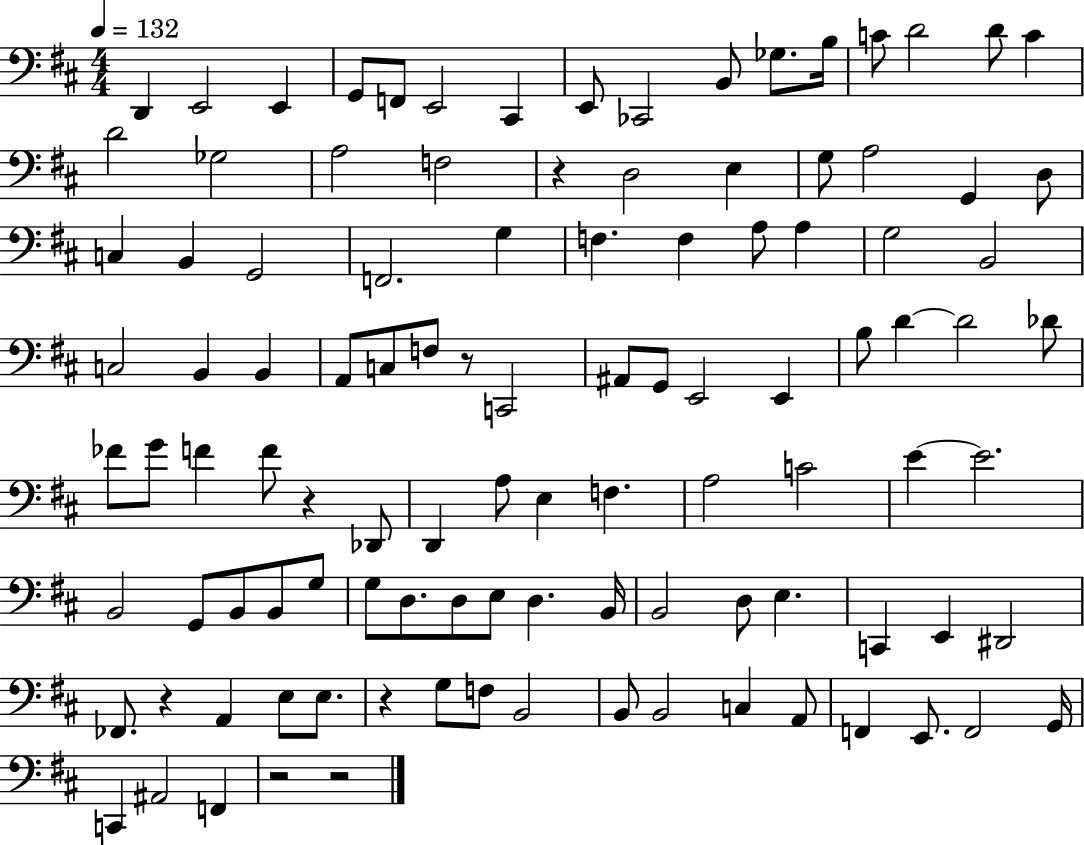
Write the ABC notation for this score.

X:1
T:
M:4/4
L:1/8
Q:1/4=132
K:D clef=bass
D,,2 E,,4 E,,2 | G,, =F,, E,,4 C,,2 | E,, _C,,4 B,, _G,3/2 B,/2 | =C D4 D =C2 |
D4 _G,4 | A,4 =F,4 | z2 D,4 E,2 | G, A,4 G,,2 D, |
=C,2 B,,2 G,,4 | =F,,6 G,2 | =F,3 =F,2 A, A,2 | G,4 B,,4 |
=C,4 B,,2 B,,2 | A,, =C, =F, z =C,,4 | ^A,, G,, E,,4 E,,2 | B, D2- D4 _D |
_F G =F2 =F z2 _D,, | D,,2 A, E,2 =F,3 | A,4 =C4 | E2- E6 |
B,,4 G,, B,, B,, G, | G, D,3/2 D, E, D,3 B,,/2 | B,,4 D, E,3 | =C,,2 E,,2 ^D,,4 |
_F,,3/2 z2 A,,2 E, E,3/2 | z2 G, =F, B,,4 | B,, B,,4 =C,2 A,, | =F,,2 E,,3/2 =F,,4 G,,/2 |
=C,,2 ^A,,4 =F,,2 | z4 z4 |]